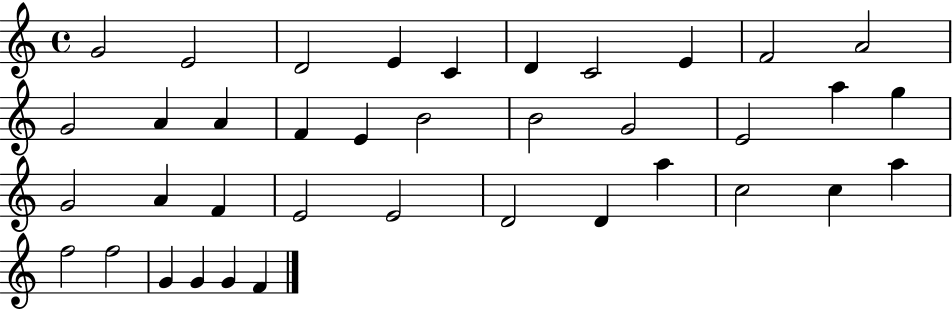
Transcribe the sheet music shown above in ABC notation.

X:1
T:
M:C
L:1/8
K:C
G4 E4 | D4 E2 C2 | D2 C4 E2 | F4 A4 |
G4 A2 A2 | F2 E2 B4 | B4 G4 | E4 a2 g2 |
G4 A2 F2 | E4 E4 | D4 D2 a2 | c4 c2 a2 |
f4 f4 | G2 G2 G2 F2 |]